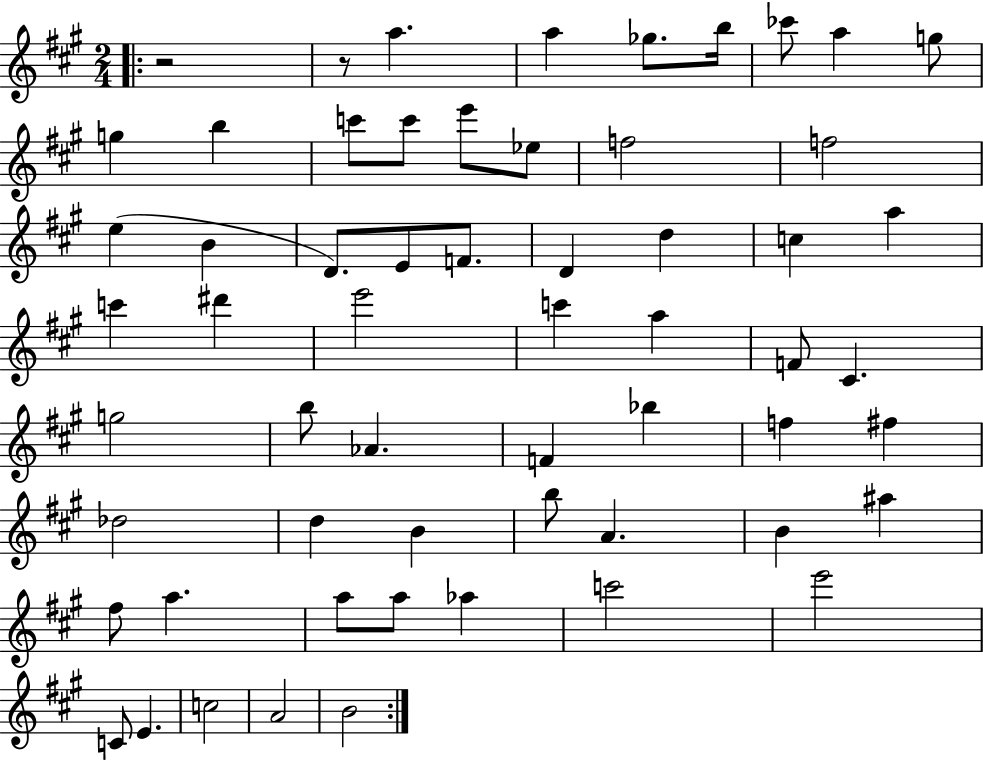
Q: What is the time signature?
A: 2/4